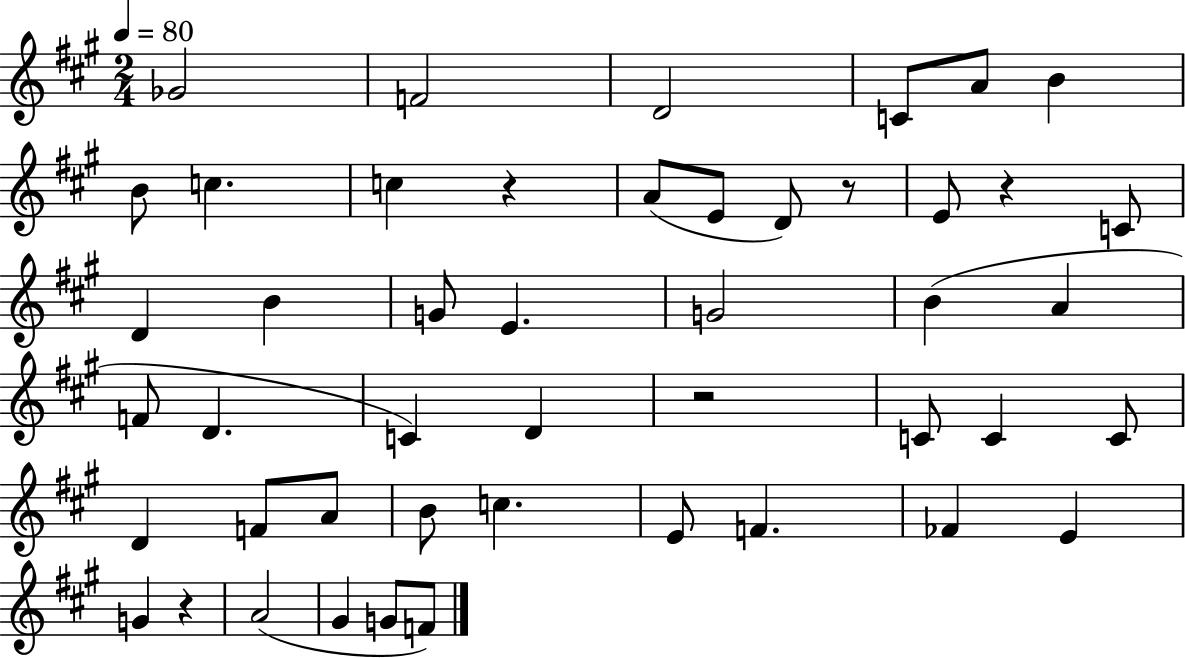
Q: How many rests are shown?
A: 5